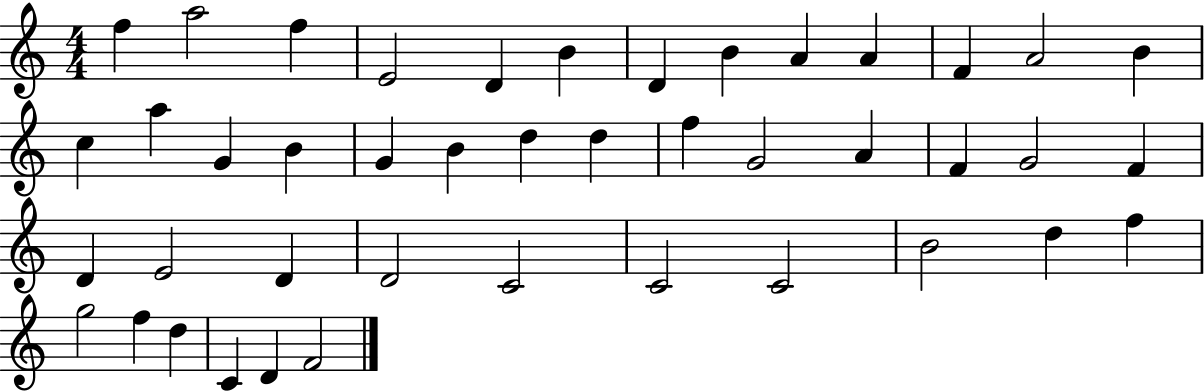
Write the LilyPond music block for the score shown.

{
  \clef treble
  \numericTimeSignature
  \time 4/4
  \key c \major
  f''4 a''2 f''4 | e'2 d'4 b'4 | d'4 b'4 a'4 a'4 | f'4 a'2 b'4 | \break c''4 a''4 g'4 b'4 | g'4 b'4 d''4 d''4 | f''4 g'2 a'4 | f'4 g'2 f'4 | \break d'4 e'2 d'4 | d'2 c'2 | c'2 c'2 | b'2 d''4 f''4 | \break g''2 f''4 d''4 | c'4 d'4 f'2 | \bar "|."
}